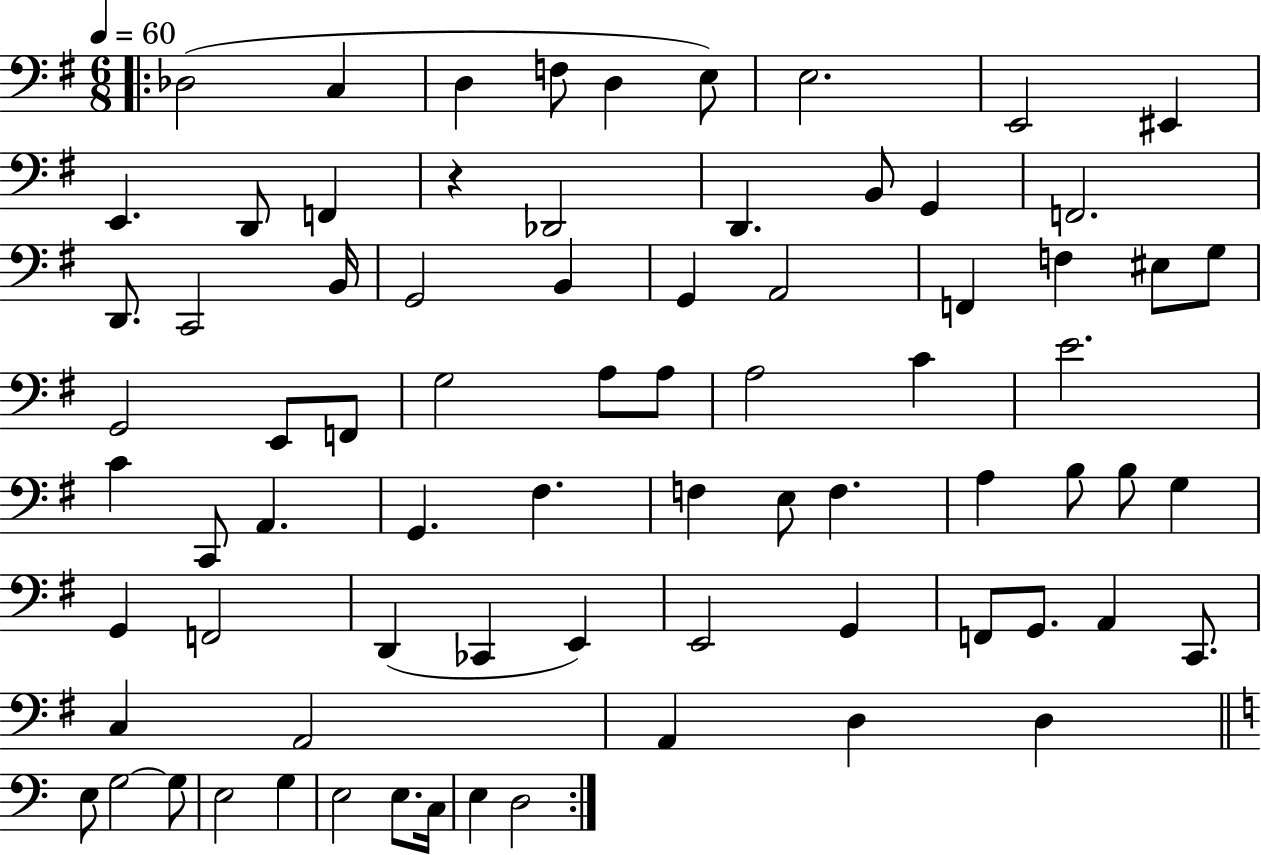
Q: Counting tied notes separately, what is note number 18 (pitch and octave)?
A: D2